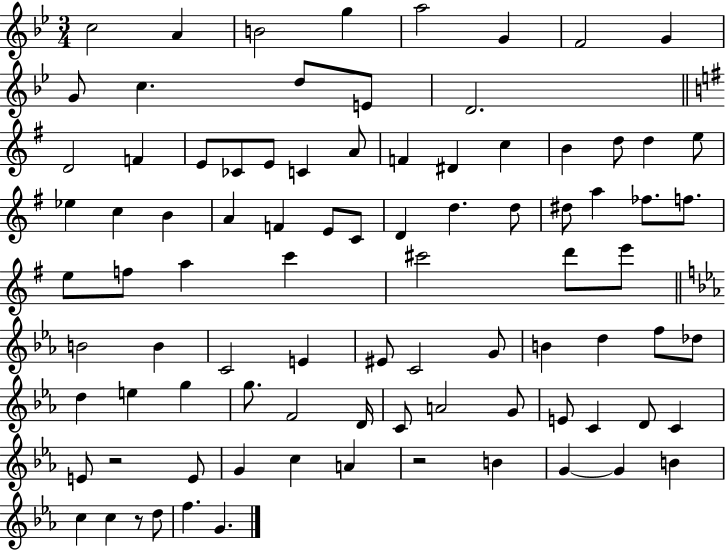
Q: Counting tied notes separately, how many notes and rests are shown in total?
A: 89